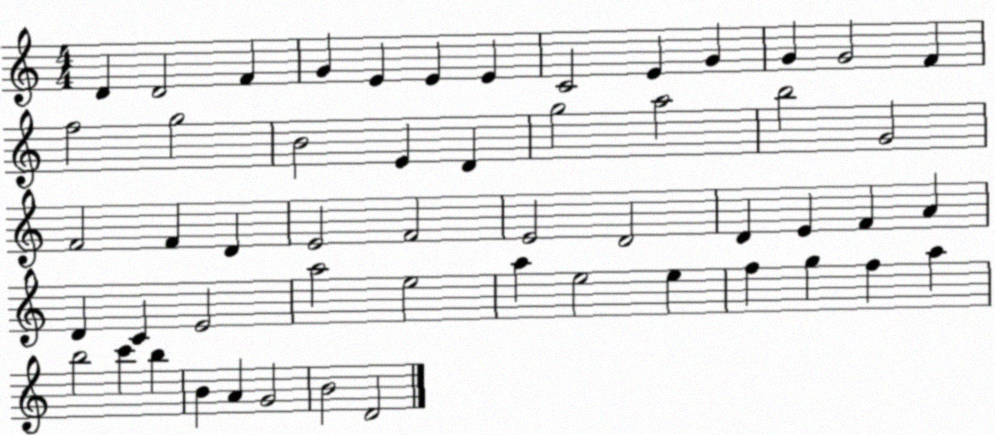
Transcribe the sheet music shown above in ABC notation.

X:1
T:
M:4/4
L:1/8
K:C
D2 D4 F2 | G2 E2 E2 E2 | C4 E2 G2 | G2 G4 F2 |
f4 g4 | B4 E2 D2 | g4 a4 | b4 G4 |
F4 F2 D2 | E4 F4 | E4 D4 | D2 E2 F2 A2 |
D2 C2 E4 | a4 e4 | a2 e4 e2 | f2 g2 f2 a2 |
b4 c'2 b2 | B2 A2 G4 | B4 D4 |]